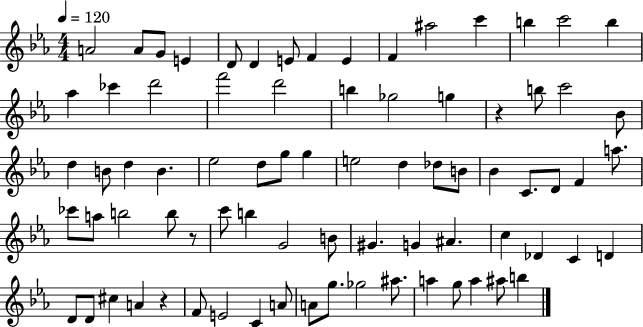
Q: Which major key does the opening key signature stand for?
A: Eb major